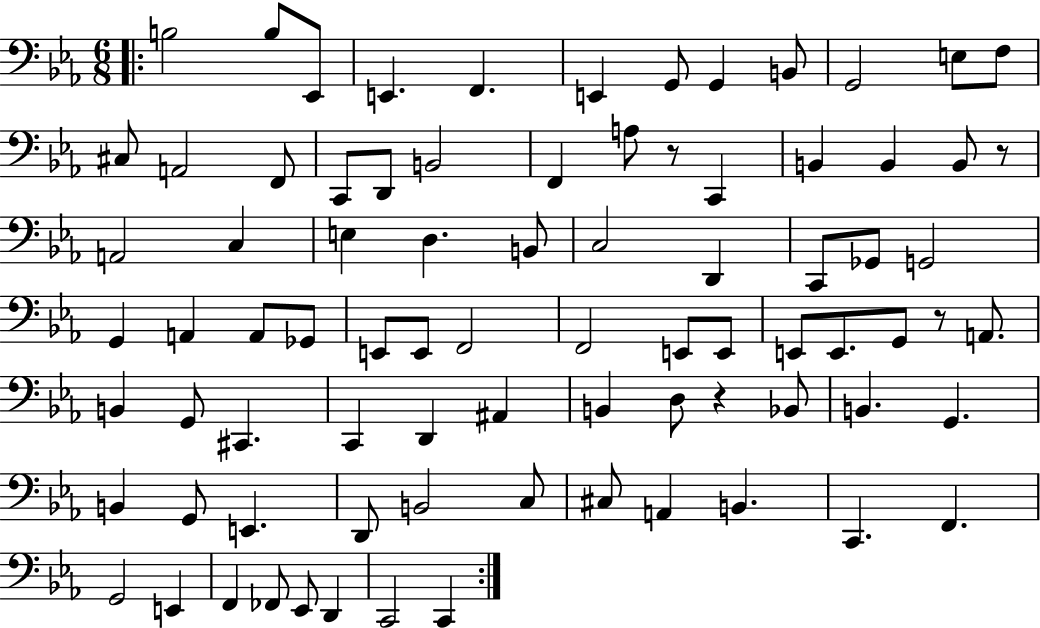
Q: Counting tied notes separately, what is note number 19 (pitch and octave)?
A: F2